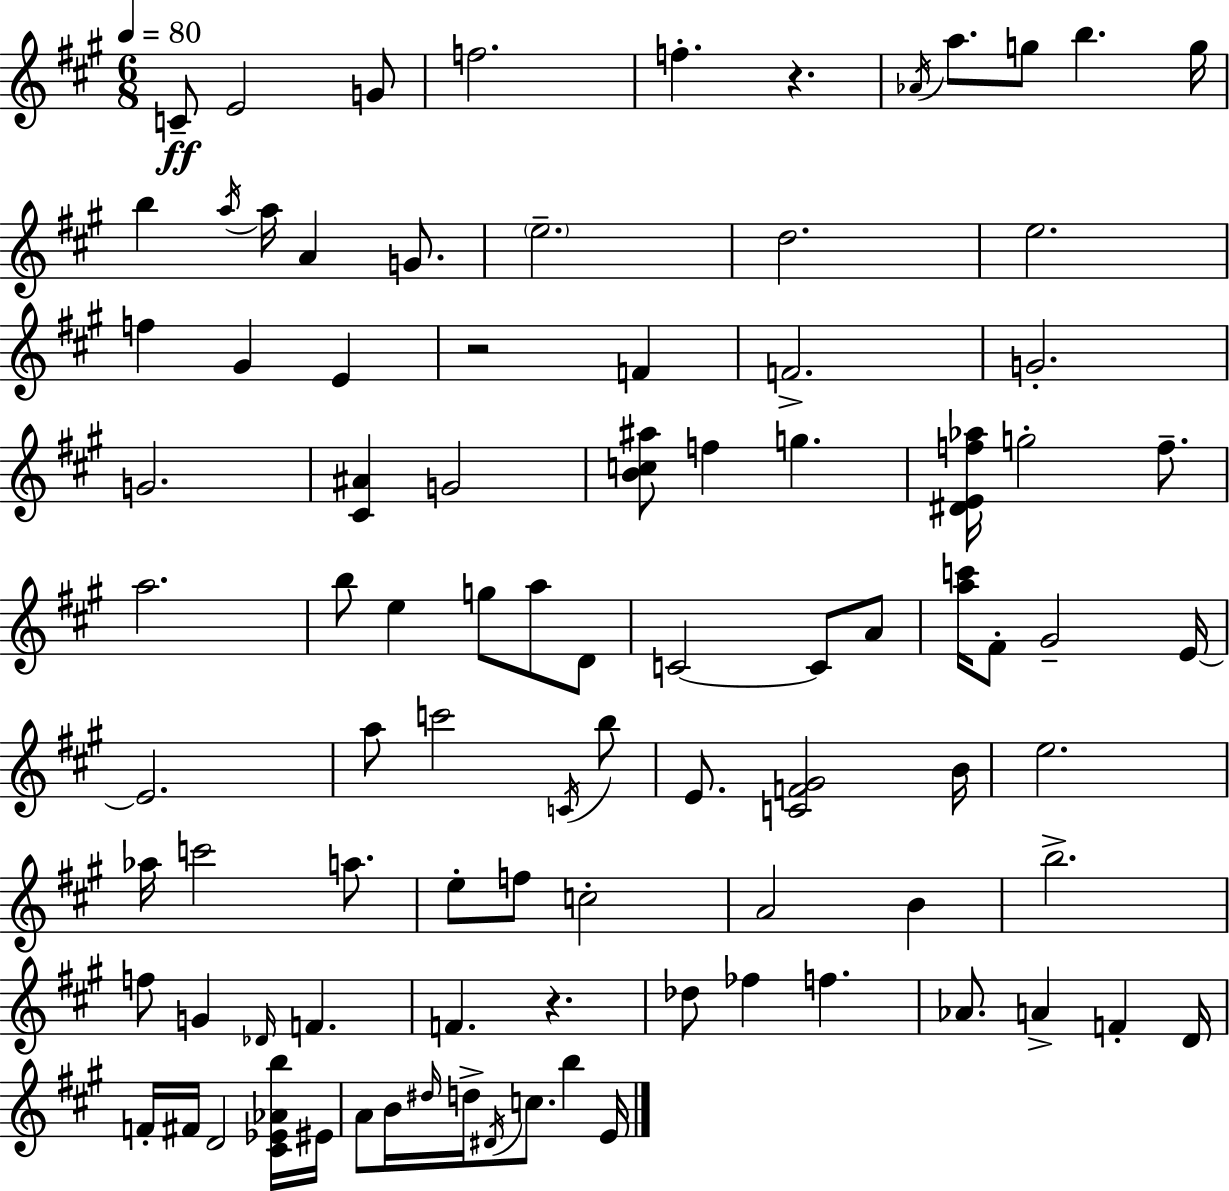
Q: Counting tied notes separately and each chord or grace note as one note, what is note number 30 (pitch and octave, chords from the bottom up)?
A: G5